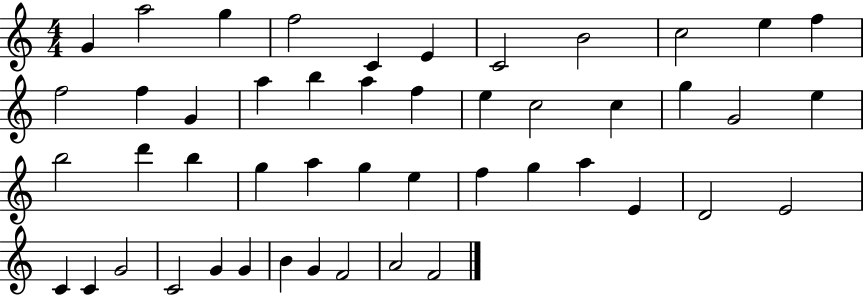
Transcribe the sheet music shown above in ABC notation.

X:1
T:
M:4/4
L:1/8
K:C
G2 a4 g2 | f4 C2 E2 | C4 B4 | c4 e2 f2 |
f4 f2 G2 | a2 b2 a2 f2 | e2 c4 c2 | g2 G4 e2 |
b4 d'2 b2 | g2 a2 g2 e2 | f2 g2 a2 E2 | D4 E4 |
C2 C2 G4 | C4 G2 G2 | B2 G2 F4 | A4 F4 |]